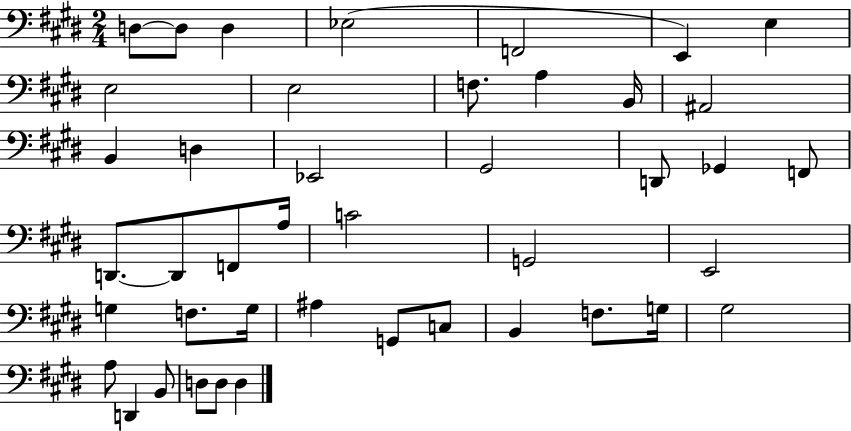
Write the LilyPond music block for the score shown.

{
  \clef bass
  \numericTimeSignature
  \time 2/4
  \key e \major
  d8~ d8 d4 | ees2( | f,2 | e,4) e4 | \break e2 | e2 | f8. a4 b,16 | ais,2 | \break b,4 d4 | ees,2 | gis,2 | d,8 ges,4 f,8 | \break d,8.~ d,8 f,8 a16 | c'2 | g,2 | e,2 | \break g4 f8. g16 | ais4 g,8 c8 | b,4 f8. g16 | gis2 | \break a8 d,4 b,8 | d8 d8 d4 | \bar "|."
}